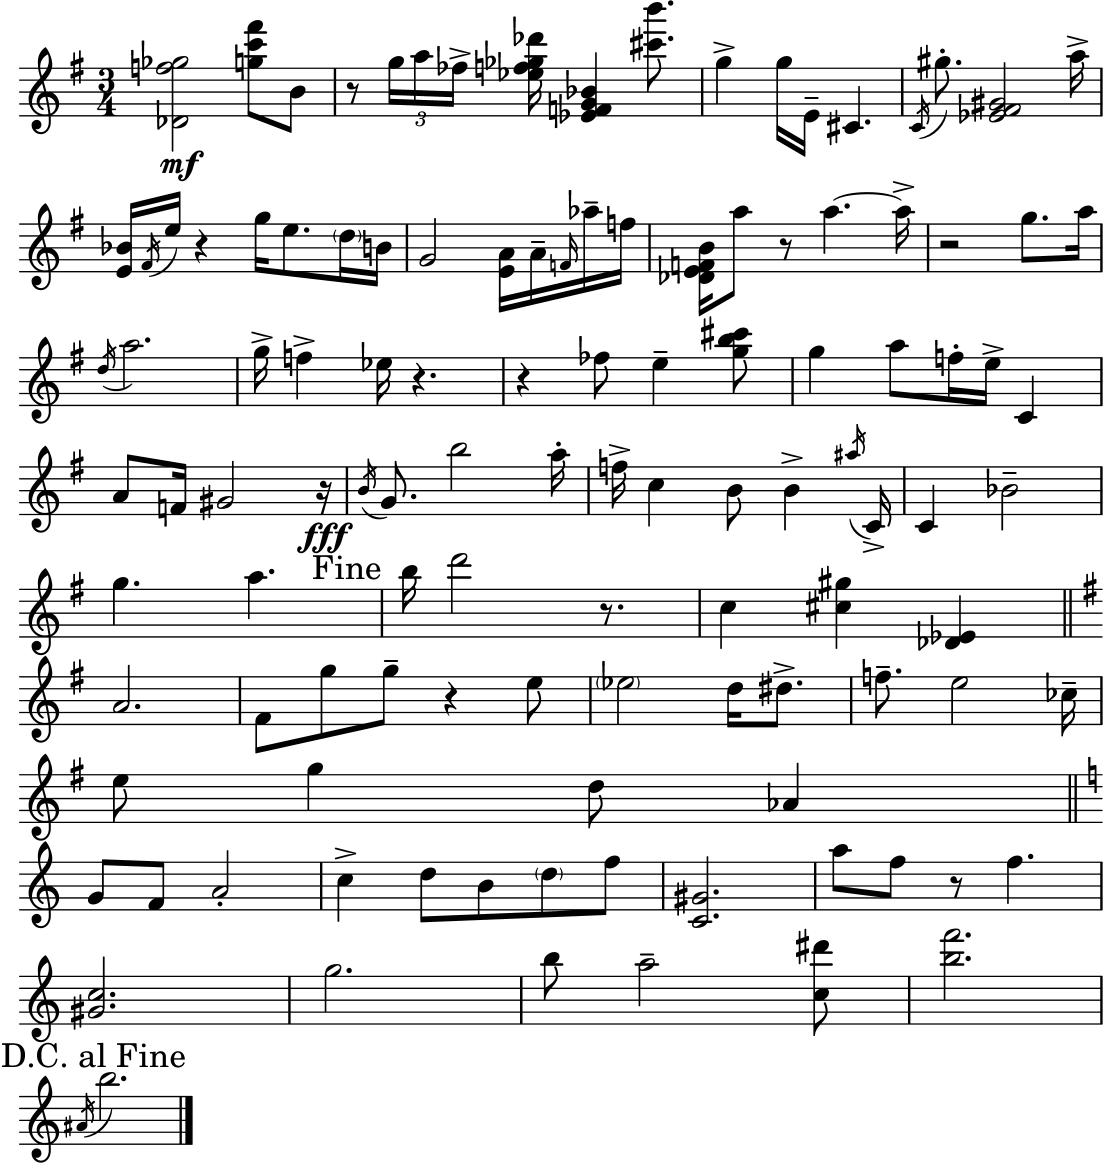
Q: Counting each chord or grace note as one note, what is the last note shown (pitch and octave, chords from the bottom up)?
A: B5